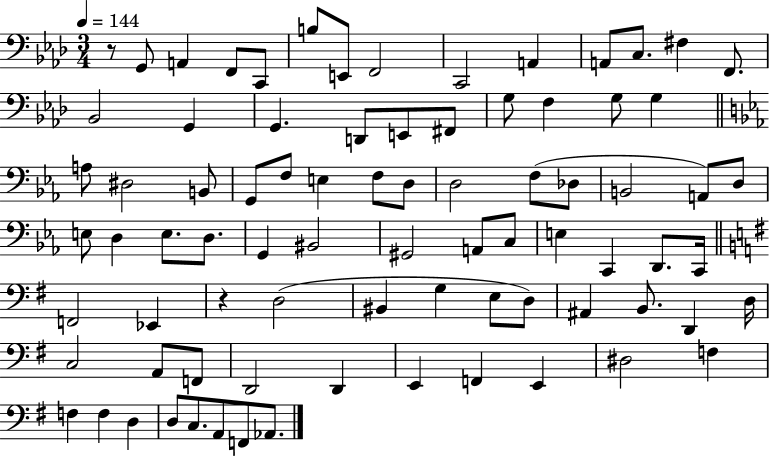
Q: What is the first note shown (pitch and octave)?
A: G2